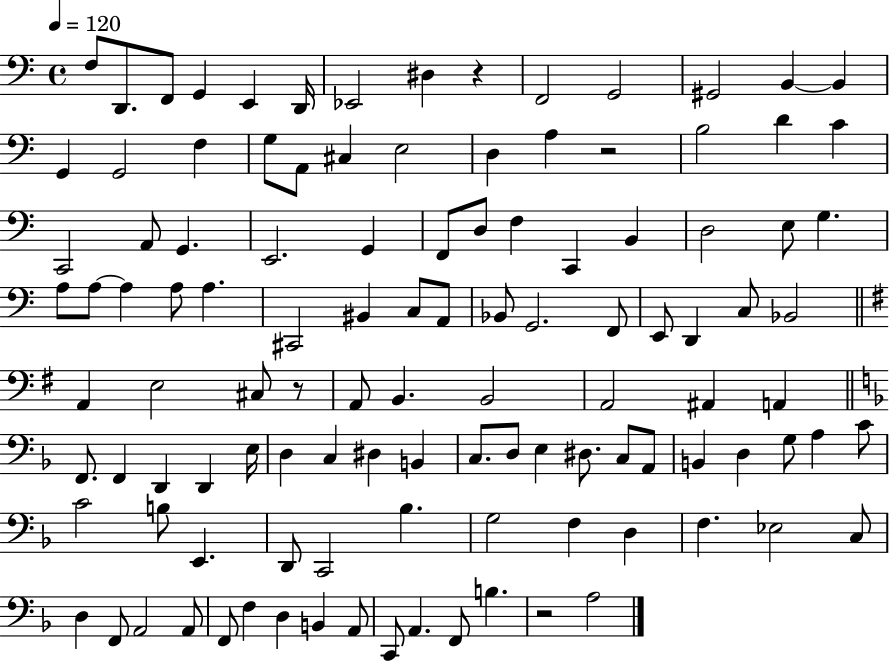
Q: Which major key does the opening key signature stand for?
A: C major